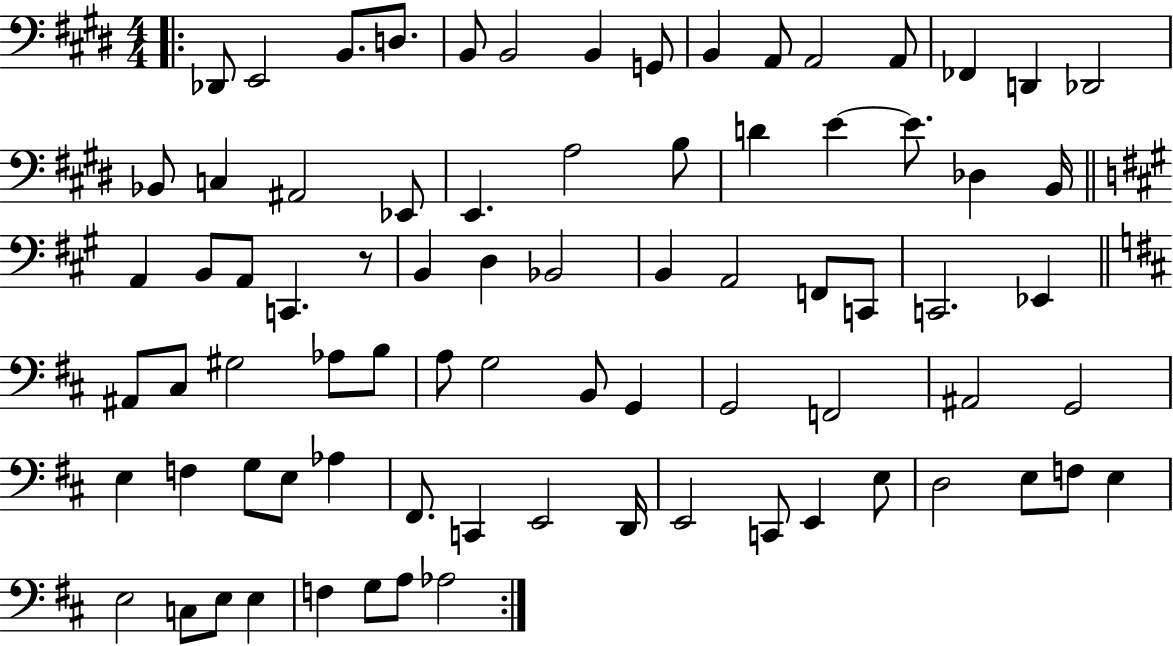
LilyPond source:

{
  \clef bass
  \numericTimeSignature
  \time 4/4
  \key e \major
  \repeat volta 2 { \bar ".|:" des,8 e,2 b,8. d8. | b,8 b,2 b,4 g,8 | b,4 a,8 a,2 a,8 | fes,4 d,4 des,2 | \break bes,8 c4 ais,2 ees,8 | e,4. a2 b8 | d'4 e'4~ e'8. des4 b,16 | \bar "||" \break \key a \major a,4 b,8 a,8 c,4. r8 | b,4 d4 bes,2 | b,4 a,2 f,8 c,8 | c,2. ees,4 | \break \bar "||" \break \key d \major ais,8 cis8 gis2 aes8 b8 | a8 g2 b,8 g,4 | g,2 f,2 | ais,2 g,2 | \break e4 f4 g8 e8 aes4 | fis,8. c,4 e,2 d,16 | e,2 c,8 e,4 e8 | d2 e8 f8 e4 | \break e2 c8 e8 e4 | f4 g8 a8 aes2 | }
}